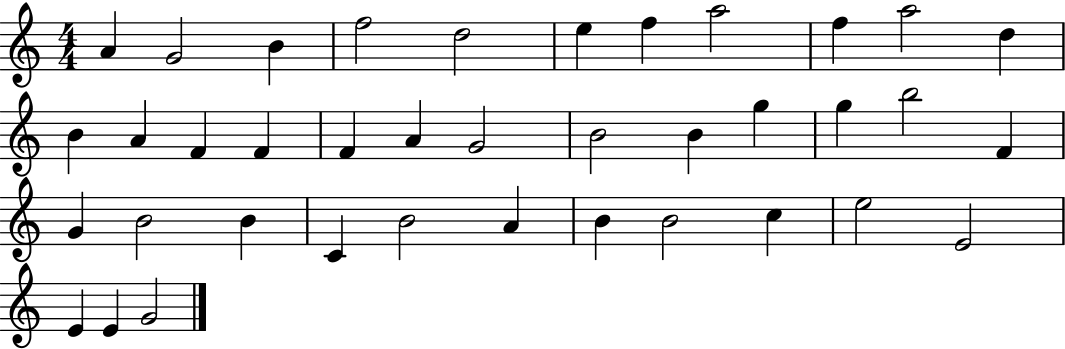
{
  \clef treble
  \numericTimeSignature
  \time 4/4
  \key c \major
  a'4 g'2 b'4 | f''2 d''2 | e''4 f''4 a''2 | f''4 a''2 d''4 | \break b'4 a'4 f'4 f'4 | f'4 a'4 g'2 | b'2 b'4 g''4 | g''4 b''2 f'4 | \break g'4 b'2 b'4 | c'4 b'2 a'4 | b'4 b'2 c''4 | e''2 e'2 | \break e'4 e'4 g'2 | \bar "|."
}